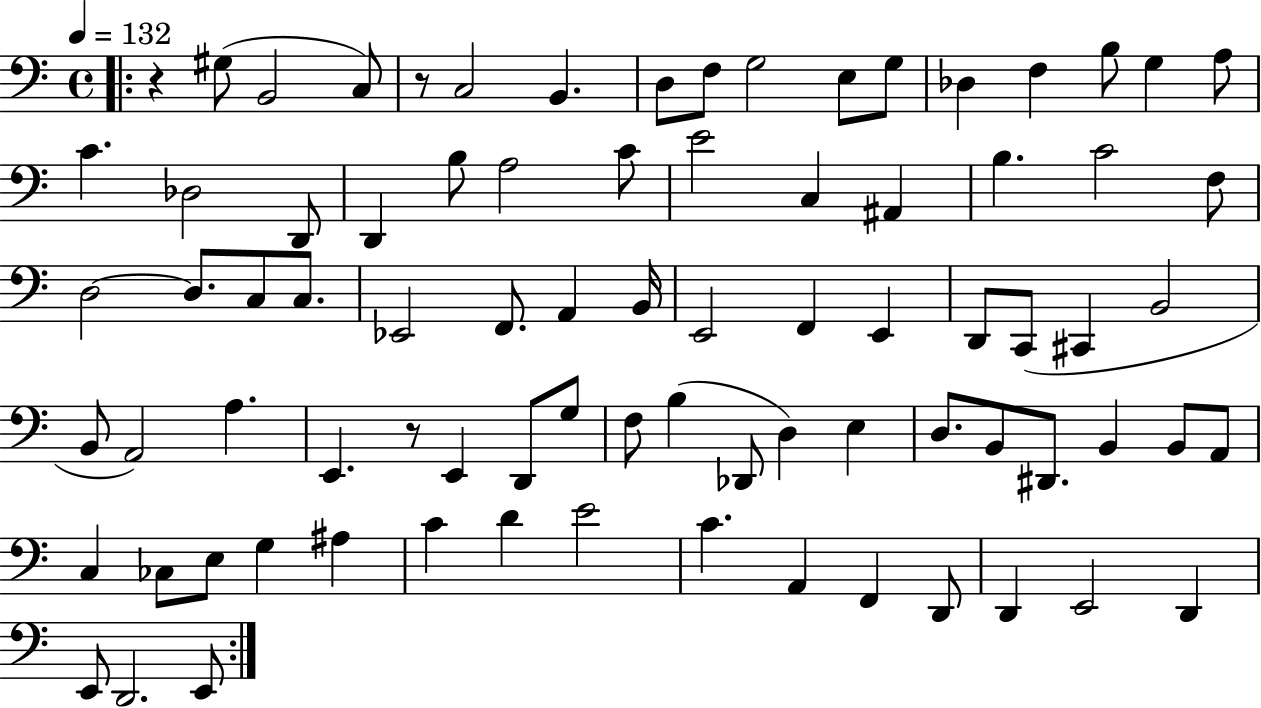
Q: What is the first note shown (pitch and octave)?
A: G#3